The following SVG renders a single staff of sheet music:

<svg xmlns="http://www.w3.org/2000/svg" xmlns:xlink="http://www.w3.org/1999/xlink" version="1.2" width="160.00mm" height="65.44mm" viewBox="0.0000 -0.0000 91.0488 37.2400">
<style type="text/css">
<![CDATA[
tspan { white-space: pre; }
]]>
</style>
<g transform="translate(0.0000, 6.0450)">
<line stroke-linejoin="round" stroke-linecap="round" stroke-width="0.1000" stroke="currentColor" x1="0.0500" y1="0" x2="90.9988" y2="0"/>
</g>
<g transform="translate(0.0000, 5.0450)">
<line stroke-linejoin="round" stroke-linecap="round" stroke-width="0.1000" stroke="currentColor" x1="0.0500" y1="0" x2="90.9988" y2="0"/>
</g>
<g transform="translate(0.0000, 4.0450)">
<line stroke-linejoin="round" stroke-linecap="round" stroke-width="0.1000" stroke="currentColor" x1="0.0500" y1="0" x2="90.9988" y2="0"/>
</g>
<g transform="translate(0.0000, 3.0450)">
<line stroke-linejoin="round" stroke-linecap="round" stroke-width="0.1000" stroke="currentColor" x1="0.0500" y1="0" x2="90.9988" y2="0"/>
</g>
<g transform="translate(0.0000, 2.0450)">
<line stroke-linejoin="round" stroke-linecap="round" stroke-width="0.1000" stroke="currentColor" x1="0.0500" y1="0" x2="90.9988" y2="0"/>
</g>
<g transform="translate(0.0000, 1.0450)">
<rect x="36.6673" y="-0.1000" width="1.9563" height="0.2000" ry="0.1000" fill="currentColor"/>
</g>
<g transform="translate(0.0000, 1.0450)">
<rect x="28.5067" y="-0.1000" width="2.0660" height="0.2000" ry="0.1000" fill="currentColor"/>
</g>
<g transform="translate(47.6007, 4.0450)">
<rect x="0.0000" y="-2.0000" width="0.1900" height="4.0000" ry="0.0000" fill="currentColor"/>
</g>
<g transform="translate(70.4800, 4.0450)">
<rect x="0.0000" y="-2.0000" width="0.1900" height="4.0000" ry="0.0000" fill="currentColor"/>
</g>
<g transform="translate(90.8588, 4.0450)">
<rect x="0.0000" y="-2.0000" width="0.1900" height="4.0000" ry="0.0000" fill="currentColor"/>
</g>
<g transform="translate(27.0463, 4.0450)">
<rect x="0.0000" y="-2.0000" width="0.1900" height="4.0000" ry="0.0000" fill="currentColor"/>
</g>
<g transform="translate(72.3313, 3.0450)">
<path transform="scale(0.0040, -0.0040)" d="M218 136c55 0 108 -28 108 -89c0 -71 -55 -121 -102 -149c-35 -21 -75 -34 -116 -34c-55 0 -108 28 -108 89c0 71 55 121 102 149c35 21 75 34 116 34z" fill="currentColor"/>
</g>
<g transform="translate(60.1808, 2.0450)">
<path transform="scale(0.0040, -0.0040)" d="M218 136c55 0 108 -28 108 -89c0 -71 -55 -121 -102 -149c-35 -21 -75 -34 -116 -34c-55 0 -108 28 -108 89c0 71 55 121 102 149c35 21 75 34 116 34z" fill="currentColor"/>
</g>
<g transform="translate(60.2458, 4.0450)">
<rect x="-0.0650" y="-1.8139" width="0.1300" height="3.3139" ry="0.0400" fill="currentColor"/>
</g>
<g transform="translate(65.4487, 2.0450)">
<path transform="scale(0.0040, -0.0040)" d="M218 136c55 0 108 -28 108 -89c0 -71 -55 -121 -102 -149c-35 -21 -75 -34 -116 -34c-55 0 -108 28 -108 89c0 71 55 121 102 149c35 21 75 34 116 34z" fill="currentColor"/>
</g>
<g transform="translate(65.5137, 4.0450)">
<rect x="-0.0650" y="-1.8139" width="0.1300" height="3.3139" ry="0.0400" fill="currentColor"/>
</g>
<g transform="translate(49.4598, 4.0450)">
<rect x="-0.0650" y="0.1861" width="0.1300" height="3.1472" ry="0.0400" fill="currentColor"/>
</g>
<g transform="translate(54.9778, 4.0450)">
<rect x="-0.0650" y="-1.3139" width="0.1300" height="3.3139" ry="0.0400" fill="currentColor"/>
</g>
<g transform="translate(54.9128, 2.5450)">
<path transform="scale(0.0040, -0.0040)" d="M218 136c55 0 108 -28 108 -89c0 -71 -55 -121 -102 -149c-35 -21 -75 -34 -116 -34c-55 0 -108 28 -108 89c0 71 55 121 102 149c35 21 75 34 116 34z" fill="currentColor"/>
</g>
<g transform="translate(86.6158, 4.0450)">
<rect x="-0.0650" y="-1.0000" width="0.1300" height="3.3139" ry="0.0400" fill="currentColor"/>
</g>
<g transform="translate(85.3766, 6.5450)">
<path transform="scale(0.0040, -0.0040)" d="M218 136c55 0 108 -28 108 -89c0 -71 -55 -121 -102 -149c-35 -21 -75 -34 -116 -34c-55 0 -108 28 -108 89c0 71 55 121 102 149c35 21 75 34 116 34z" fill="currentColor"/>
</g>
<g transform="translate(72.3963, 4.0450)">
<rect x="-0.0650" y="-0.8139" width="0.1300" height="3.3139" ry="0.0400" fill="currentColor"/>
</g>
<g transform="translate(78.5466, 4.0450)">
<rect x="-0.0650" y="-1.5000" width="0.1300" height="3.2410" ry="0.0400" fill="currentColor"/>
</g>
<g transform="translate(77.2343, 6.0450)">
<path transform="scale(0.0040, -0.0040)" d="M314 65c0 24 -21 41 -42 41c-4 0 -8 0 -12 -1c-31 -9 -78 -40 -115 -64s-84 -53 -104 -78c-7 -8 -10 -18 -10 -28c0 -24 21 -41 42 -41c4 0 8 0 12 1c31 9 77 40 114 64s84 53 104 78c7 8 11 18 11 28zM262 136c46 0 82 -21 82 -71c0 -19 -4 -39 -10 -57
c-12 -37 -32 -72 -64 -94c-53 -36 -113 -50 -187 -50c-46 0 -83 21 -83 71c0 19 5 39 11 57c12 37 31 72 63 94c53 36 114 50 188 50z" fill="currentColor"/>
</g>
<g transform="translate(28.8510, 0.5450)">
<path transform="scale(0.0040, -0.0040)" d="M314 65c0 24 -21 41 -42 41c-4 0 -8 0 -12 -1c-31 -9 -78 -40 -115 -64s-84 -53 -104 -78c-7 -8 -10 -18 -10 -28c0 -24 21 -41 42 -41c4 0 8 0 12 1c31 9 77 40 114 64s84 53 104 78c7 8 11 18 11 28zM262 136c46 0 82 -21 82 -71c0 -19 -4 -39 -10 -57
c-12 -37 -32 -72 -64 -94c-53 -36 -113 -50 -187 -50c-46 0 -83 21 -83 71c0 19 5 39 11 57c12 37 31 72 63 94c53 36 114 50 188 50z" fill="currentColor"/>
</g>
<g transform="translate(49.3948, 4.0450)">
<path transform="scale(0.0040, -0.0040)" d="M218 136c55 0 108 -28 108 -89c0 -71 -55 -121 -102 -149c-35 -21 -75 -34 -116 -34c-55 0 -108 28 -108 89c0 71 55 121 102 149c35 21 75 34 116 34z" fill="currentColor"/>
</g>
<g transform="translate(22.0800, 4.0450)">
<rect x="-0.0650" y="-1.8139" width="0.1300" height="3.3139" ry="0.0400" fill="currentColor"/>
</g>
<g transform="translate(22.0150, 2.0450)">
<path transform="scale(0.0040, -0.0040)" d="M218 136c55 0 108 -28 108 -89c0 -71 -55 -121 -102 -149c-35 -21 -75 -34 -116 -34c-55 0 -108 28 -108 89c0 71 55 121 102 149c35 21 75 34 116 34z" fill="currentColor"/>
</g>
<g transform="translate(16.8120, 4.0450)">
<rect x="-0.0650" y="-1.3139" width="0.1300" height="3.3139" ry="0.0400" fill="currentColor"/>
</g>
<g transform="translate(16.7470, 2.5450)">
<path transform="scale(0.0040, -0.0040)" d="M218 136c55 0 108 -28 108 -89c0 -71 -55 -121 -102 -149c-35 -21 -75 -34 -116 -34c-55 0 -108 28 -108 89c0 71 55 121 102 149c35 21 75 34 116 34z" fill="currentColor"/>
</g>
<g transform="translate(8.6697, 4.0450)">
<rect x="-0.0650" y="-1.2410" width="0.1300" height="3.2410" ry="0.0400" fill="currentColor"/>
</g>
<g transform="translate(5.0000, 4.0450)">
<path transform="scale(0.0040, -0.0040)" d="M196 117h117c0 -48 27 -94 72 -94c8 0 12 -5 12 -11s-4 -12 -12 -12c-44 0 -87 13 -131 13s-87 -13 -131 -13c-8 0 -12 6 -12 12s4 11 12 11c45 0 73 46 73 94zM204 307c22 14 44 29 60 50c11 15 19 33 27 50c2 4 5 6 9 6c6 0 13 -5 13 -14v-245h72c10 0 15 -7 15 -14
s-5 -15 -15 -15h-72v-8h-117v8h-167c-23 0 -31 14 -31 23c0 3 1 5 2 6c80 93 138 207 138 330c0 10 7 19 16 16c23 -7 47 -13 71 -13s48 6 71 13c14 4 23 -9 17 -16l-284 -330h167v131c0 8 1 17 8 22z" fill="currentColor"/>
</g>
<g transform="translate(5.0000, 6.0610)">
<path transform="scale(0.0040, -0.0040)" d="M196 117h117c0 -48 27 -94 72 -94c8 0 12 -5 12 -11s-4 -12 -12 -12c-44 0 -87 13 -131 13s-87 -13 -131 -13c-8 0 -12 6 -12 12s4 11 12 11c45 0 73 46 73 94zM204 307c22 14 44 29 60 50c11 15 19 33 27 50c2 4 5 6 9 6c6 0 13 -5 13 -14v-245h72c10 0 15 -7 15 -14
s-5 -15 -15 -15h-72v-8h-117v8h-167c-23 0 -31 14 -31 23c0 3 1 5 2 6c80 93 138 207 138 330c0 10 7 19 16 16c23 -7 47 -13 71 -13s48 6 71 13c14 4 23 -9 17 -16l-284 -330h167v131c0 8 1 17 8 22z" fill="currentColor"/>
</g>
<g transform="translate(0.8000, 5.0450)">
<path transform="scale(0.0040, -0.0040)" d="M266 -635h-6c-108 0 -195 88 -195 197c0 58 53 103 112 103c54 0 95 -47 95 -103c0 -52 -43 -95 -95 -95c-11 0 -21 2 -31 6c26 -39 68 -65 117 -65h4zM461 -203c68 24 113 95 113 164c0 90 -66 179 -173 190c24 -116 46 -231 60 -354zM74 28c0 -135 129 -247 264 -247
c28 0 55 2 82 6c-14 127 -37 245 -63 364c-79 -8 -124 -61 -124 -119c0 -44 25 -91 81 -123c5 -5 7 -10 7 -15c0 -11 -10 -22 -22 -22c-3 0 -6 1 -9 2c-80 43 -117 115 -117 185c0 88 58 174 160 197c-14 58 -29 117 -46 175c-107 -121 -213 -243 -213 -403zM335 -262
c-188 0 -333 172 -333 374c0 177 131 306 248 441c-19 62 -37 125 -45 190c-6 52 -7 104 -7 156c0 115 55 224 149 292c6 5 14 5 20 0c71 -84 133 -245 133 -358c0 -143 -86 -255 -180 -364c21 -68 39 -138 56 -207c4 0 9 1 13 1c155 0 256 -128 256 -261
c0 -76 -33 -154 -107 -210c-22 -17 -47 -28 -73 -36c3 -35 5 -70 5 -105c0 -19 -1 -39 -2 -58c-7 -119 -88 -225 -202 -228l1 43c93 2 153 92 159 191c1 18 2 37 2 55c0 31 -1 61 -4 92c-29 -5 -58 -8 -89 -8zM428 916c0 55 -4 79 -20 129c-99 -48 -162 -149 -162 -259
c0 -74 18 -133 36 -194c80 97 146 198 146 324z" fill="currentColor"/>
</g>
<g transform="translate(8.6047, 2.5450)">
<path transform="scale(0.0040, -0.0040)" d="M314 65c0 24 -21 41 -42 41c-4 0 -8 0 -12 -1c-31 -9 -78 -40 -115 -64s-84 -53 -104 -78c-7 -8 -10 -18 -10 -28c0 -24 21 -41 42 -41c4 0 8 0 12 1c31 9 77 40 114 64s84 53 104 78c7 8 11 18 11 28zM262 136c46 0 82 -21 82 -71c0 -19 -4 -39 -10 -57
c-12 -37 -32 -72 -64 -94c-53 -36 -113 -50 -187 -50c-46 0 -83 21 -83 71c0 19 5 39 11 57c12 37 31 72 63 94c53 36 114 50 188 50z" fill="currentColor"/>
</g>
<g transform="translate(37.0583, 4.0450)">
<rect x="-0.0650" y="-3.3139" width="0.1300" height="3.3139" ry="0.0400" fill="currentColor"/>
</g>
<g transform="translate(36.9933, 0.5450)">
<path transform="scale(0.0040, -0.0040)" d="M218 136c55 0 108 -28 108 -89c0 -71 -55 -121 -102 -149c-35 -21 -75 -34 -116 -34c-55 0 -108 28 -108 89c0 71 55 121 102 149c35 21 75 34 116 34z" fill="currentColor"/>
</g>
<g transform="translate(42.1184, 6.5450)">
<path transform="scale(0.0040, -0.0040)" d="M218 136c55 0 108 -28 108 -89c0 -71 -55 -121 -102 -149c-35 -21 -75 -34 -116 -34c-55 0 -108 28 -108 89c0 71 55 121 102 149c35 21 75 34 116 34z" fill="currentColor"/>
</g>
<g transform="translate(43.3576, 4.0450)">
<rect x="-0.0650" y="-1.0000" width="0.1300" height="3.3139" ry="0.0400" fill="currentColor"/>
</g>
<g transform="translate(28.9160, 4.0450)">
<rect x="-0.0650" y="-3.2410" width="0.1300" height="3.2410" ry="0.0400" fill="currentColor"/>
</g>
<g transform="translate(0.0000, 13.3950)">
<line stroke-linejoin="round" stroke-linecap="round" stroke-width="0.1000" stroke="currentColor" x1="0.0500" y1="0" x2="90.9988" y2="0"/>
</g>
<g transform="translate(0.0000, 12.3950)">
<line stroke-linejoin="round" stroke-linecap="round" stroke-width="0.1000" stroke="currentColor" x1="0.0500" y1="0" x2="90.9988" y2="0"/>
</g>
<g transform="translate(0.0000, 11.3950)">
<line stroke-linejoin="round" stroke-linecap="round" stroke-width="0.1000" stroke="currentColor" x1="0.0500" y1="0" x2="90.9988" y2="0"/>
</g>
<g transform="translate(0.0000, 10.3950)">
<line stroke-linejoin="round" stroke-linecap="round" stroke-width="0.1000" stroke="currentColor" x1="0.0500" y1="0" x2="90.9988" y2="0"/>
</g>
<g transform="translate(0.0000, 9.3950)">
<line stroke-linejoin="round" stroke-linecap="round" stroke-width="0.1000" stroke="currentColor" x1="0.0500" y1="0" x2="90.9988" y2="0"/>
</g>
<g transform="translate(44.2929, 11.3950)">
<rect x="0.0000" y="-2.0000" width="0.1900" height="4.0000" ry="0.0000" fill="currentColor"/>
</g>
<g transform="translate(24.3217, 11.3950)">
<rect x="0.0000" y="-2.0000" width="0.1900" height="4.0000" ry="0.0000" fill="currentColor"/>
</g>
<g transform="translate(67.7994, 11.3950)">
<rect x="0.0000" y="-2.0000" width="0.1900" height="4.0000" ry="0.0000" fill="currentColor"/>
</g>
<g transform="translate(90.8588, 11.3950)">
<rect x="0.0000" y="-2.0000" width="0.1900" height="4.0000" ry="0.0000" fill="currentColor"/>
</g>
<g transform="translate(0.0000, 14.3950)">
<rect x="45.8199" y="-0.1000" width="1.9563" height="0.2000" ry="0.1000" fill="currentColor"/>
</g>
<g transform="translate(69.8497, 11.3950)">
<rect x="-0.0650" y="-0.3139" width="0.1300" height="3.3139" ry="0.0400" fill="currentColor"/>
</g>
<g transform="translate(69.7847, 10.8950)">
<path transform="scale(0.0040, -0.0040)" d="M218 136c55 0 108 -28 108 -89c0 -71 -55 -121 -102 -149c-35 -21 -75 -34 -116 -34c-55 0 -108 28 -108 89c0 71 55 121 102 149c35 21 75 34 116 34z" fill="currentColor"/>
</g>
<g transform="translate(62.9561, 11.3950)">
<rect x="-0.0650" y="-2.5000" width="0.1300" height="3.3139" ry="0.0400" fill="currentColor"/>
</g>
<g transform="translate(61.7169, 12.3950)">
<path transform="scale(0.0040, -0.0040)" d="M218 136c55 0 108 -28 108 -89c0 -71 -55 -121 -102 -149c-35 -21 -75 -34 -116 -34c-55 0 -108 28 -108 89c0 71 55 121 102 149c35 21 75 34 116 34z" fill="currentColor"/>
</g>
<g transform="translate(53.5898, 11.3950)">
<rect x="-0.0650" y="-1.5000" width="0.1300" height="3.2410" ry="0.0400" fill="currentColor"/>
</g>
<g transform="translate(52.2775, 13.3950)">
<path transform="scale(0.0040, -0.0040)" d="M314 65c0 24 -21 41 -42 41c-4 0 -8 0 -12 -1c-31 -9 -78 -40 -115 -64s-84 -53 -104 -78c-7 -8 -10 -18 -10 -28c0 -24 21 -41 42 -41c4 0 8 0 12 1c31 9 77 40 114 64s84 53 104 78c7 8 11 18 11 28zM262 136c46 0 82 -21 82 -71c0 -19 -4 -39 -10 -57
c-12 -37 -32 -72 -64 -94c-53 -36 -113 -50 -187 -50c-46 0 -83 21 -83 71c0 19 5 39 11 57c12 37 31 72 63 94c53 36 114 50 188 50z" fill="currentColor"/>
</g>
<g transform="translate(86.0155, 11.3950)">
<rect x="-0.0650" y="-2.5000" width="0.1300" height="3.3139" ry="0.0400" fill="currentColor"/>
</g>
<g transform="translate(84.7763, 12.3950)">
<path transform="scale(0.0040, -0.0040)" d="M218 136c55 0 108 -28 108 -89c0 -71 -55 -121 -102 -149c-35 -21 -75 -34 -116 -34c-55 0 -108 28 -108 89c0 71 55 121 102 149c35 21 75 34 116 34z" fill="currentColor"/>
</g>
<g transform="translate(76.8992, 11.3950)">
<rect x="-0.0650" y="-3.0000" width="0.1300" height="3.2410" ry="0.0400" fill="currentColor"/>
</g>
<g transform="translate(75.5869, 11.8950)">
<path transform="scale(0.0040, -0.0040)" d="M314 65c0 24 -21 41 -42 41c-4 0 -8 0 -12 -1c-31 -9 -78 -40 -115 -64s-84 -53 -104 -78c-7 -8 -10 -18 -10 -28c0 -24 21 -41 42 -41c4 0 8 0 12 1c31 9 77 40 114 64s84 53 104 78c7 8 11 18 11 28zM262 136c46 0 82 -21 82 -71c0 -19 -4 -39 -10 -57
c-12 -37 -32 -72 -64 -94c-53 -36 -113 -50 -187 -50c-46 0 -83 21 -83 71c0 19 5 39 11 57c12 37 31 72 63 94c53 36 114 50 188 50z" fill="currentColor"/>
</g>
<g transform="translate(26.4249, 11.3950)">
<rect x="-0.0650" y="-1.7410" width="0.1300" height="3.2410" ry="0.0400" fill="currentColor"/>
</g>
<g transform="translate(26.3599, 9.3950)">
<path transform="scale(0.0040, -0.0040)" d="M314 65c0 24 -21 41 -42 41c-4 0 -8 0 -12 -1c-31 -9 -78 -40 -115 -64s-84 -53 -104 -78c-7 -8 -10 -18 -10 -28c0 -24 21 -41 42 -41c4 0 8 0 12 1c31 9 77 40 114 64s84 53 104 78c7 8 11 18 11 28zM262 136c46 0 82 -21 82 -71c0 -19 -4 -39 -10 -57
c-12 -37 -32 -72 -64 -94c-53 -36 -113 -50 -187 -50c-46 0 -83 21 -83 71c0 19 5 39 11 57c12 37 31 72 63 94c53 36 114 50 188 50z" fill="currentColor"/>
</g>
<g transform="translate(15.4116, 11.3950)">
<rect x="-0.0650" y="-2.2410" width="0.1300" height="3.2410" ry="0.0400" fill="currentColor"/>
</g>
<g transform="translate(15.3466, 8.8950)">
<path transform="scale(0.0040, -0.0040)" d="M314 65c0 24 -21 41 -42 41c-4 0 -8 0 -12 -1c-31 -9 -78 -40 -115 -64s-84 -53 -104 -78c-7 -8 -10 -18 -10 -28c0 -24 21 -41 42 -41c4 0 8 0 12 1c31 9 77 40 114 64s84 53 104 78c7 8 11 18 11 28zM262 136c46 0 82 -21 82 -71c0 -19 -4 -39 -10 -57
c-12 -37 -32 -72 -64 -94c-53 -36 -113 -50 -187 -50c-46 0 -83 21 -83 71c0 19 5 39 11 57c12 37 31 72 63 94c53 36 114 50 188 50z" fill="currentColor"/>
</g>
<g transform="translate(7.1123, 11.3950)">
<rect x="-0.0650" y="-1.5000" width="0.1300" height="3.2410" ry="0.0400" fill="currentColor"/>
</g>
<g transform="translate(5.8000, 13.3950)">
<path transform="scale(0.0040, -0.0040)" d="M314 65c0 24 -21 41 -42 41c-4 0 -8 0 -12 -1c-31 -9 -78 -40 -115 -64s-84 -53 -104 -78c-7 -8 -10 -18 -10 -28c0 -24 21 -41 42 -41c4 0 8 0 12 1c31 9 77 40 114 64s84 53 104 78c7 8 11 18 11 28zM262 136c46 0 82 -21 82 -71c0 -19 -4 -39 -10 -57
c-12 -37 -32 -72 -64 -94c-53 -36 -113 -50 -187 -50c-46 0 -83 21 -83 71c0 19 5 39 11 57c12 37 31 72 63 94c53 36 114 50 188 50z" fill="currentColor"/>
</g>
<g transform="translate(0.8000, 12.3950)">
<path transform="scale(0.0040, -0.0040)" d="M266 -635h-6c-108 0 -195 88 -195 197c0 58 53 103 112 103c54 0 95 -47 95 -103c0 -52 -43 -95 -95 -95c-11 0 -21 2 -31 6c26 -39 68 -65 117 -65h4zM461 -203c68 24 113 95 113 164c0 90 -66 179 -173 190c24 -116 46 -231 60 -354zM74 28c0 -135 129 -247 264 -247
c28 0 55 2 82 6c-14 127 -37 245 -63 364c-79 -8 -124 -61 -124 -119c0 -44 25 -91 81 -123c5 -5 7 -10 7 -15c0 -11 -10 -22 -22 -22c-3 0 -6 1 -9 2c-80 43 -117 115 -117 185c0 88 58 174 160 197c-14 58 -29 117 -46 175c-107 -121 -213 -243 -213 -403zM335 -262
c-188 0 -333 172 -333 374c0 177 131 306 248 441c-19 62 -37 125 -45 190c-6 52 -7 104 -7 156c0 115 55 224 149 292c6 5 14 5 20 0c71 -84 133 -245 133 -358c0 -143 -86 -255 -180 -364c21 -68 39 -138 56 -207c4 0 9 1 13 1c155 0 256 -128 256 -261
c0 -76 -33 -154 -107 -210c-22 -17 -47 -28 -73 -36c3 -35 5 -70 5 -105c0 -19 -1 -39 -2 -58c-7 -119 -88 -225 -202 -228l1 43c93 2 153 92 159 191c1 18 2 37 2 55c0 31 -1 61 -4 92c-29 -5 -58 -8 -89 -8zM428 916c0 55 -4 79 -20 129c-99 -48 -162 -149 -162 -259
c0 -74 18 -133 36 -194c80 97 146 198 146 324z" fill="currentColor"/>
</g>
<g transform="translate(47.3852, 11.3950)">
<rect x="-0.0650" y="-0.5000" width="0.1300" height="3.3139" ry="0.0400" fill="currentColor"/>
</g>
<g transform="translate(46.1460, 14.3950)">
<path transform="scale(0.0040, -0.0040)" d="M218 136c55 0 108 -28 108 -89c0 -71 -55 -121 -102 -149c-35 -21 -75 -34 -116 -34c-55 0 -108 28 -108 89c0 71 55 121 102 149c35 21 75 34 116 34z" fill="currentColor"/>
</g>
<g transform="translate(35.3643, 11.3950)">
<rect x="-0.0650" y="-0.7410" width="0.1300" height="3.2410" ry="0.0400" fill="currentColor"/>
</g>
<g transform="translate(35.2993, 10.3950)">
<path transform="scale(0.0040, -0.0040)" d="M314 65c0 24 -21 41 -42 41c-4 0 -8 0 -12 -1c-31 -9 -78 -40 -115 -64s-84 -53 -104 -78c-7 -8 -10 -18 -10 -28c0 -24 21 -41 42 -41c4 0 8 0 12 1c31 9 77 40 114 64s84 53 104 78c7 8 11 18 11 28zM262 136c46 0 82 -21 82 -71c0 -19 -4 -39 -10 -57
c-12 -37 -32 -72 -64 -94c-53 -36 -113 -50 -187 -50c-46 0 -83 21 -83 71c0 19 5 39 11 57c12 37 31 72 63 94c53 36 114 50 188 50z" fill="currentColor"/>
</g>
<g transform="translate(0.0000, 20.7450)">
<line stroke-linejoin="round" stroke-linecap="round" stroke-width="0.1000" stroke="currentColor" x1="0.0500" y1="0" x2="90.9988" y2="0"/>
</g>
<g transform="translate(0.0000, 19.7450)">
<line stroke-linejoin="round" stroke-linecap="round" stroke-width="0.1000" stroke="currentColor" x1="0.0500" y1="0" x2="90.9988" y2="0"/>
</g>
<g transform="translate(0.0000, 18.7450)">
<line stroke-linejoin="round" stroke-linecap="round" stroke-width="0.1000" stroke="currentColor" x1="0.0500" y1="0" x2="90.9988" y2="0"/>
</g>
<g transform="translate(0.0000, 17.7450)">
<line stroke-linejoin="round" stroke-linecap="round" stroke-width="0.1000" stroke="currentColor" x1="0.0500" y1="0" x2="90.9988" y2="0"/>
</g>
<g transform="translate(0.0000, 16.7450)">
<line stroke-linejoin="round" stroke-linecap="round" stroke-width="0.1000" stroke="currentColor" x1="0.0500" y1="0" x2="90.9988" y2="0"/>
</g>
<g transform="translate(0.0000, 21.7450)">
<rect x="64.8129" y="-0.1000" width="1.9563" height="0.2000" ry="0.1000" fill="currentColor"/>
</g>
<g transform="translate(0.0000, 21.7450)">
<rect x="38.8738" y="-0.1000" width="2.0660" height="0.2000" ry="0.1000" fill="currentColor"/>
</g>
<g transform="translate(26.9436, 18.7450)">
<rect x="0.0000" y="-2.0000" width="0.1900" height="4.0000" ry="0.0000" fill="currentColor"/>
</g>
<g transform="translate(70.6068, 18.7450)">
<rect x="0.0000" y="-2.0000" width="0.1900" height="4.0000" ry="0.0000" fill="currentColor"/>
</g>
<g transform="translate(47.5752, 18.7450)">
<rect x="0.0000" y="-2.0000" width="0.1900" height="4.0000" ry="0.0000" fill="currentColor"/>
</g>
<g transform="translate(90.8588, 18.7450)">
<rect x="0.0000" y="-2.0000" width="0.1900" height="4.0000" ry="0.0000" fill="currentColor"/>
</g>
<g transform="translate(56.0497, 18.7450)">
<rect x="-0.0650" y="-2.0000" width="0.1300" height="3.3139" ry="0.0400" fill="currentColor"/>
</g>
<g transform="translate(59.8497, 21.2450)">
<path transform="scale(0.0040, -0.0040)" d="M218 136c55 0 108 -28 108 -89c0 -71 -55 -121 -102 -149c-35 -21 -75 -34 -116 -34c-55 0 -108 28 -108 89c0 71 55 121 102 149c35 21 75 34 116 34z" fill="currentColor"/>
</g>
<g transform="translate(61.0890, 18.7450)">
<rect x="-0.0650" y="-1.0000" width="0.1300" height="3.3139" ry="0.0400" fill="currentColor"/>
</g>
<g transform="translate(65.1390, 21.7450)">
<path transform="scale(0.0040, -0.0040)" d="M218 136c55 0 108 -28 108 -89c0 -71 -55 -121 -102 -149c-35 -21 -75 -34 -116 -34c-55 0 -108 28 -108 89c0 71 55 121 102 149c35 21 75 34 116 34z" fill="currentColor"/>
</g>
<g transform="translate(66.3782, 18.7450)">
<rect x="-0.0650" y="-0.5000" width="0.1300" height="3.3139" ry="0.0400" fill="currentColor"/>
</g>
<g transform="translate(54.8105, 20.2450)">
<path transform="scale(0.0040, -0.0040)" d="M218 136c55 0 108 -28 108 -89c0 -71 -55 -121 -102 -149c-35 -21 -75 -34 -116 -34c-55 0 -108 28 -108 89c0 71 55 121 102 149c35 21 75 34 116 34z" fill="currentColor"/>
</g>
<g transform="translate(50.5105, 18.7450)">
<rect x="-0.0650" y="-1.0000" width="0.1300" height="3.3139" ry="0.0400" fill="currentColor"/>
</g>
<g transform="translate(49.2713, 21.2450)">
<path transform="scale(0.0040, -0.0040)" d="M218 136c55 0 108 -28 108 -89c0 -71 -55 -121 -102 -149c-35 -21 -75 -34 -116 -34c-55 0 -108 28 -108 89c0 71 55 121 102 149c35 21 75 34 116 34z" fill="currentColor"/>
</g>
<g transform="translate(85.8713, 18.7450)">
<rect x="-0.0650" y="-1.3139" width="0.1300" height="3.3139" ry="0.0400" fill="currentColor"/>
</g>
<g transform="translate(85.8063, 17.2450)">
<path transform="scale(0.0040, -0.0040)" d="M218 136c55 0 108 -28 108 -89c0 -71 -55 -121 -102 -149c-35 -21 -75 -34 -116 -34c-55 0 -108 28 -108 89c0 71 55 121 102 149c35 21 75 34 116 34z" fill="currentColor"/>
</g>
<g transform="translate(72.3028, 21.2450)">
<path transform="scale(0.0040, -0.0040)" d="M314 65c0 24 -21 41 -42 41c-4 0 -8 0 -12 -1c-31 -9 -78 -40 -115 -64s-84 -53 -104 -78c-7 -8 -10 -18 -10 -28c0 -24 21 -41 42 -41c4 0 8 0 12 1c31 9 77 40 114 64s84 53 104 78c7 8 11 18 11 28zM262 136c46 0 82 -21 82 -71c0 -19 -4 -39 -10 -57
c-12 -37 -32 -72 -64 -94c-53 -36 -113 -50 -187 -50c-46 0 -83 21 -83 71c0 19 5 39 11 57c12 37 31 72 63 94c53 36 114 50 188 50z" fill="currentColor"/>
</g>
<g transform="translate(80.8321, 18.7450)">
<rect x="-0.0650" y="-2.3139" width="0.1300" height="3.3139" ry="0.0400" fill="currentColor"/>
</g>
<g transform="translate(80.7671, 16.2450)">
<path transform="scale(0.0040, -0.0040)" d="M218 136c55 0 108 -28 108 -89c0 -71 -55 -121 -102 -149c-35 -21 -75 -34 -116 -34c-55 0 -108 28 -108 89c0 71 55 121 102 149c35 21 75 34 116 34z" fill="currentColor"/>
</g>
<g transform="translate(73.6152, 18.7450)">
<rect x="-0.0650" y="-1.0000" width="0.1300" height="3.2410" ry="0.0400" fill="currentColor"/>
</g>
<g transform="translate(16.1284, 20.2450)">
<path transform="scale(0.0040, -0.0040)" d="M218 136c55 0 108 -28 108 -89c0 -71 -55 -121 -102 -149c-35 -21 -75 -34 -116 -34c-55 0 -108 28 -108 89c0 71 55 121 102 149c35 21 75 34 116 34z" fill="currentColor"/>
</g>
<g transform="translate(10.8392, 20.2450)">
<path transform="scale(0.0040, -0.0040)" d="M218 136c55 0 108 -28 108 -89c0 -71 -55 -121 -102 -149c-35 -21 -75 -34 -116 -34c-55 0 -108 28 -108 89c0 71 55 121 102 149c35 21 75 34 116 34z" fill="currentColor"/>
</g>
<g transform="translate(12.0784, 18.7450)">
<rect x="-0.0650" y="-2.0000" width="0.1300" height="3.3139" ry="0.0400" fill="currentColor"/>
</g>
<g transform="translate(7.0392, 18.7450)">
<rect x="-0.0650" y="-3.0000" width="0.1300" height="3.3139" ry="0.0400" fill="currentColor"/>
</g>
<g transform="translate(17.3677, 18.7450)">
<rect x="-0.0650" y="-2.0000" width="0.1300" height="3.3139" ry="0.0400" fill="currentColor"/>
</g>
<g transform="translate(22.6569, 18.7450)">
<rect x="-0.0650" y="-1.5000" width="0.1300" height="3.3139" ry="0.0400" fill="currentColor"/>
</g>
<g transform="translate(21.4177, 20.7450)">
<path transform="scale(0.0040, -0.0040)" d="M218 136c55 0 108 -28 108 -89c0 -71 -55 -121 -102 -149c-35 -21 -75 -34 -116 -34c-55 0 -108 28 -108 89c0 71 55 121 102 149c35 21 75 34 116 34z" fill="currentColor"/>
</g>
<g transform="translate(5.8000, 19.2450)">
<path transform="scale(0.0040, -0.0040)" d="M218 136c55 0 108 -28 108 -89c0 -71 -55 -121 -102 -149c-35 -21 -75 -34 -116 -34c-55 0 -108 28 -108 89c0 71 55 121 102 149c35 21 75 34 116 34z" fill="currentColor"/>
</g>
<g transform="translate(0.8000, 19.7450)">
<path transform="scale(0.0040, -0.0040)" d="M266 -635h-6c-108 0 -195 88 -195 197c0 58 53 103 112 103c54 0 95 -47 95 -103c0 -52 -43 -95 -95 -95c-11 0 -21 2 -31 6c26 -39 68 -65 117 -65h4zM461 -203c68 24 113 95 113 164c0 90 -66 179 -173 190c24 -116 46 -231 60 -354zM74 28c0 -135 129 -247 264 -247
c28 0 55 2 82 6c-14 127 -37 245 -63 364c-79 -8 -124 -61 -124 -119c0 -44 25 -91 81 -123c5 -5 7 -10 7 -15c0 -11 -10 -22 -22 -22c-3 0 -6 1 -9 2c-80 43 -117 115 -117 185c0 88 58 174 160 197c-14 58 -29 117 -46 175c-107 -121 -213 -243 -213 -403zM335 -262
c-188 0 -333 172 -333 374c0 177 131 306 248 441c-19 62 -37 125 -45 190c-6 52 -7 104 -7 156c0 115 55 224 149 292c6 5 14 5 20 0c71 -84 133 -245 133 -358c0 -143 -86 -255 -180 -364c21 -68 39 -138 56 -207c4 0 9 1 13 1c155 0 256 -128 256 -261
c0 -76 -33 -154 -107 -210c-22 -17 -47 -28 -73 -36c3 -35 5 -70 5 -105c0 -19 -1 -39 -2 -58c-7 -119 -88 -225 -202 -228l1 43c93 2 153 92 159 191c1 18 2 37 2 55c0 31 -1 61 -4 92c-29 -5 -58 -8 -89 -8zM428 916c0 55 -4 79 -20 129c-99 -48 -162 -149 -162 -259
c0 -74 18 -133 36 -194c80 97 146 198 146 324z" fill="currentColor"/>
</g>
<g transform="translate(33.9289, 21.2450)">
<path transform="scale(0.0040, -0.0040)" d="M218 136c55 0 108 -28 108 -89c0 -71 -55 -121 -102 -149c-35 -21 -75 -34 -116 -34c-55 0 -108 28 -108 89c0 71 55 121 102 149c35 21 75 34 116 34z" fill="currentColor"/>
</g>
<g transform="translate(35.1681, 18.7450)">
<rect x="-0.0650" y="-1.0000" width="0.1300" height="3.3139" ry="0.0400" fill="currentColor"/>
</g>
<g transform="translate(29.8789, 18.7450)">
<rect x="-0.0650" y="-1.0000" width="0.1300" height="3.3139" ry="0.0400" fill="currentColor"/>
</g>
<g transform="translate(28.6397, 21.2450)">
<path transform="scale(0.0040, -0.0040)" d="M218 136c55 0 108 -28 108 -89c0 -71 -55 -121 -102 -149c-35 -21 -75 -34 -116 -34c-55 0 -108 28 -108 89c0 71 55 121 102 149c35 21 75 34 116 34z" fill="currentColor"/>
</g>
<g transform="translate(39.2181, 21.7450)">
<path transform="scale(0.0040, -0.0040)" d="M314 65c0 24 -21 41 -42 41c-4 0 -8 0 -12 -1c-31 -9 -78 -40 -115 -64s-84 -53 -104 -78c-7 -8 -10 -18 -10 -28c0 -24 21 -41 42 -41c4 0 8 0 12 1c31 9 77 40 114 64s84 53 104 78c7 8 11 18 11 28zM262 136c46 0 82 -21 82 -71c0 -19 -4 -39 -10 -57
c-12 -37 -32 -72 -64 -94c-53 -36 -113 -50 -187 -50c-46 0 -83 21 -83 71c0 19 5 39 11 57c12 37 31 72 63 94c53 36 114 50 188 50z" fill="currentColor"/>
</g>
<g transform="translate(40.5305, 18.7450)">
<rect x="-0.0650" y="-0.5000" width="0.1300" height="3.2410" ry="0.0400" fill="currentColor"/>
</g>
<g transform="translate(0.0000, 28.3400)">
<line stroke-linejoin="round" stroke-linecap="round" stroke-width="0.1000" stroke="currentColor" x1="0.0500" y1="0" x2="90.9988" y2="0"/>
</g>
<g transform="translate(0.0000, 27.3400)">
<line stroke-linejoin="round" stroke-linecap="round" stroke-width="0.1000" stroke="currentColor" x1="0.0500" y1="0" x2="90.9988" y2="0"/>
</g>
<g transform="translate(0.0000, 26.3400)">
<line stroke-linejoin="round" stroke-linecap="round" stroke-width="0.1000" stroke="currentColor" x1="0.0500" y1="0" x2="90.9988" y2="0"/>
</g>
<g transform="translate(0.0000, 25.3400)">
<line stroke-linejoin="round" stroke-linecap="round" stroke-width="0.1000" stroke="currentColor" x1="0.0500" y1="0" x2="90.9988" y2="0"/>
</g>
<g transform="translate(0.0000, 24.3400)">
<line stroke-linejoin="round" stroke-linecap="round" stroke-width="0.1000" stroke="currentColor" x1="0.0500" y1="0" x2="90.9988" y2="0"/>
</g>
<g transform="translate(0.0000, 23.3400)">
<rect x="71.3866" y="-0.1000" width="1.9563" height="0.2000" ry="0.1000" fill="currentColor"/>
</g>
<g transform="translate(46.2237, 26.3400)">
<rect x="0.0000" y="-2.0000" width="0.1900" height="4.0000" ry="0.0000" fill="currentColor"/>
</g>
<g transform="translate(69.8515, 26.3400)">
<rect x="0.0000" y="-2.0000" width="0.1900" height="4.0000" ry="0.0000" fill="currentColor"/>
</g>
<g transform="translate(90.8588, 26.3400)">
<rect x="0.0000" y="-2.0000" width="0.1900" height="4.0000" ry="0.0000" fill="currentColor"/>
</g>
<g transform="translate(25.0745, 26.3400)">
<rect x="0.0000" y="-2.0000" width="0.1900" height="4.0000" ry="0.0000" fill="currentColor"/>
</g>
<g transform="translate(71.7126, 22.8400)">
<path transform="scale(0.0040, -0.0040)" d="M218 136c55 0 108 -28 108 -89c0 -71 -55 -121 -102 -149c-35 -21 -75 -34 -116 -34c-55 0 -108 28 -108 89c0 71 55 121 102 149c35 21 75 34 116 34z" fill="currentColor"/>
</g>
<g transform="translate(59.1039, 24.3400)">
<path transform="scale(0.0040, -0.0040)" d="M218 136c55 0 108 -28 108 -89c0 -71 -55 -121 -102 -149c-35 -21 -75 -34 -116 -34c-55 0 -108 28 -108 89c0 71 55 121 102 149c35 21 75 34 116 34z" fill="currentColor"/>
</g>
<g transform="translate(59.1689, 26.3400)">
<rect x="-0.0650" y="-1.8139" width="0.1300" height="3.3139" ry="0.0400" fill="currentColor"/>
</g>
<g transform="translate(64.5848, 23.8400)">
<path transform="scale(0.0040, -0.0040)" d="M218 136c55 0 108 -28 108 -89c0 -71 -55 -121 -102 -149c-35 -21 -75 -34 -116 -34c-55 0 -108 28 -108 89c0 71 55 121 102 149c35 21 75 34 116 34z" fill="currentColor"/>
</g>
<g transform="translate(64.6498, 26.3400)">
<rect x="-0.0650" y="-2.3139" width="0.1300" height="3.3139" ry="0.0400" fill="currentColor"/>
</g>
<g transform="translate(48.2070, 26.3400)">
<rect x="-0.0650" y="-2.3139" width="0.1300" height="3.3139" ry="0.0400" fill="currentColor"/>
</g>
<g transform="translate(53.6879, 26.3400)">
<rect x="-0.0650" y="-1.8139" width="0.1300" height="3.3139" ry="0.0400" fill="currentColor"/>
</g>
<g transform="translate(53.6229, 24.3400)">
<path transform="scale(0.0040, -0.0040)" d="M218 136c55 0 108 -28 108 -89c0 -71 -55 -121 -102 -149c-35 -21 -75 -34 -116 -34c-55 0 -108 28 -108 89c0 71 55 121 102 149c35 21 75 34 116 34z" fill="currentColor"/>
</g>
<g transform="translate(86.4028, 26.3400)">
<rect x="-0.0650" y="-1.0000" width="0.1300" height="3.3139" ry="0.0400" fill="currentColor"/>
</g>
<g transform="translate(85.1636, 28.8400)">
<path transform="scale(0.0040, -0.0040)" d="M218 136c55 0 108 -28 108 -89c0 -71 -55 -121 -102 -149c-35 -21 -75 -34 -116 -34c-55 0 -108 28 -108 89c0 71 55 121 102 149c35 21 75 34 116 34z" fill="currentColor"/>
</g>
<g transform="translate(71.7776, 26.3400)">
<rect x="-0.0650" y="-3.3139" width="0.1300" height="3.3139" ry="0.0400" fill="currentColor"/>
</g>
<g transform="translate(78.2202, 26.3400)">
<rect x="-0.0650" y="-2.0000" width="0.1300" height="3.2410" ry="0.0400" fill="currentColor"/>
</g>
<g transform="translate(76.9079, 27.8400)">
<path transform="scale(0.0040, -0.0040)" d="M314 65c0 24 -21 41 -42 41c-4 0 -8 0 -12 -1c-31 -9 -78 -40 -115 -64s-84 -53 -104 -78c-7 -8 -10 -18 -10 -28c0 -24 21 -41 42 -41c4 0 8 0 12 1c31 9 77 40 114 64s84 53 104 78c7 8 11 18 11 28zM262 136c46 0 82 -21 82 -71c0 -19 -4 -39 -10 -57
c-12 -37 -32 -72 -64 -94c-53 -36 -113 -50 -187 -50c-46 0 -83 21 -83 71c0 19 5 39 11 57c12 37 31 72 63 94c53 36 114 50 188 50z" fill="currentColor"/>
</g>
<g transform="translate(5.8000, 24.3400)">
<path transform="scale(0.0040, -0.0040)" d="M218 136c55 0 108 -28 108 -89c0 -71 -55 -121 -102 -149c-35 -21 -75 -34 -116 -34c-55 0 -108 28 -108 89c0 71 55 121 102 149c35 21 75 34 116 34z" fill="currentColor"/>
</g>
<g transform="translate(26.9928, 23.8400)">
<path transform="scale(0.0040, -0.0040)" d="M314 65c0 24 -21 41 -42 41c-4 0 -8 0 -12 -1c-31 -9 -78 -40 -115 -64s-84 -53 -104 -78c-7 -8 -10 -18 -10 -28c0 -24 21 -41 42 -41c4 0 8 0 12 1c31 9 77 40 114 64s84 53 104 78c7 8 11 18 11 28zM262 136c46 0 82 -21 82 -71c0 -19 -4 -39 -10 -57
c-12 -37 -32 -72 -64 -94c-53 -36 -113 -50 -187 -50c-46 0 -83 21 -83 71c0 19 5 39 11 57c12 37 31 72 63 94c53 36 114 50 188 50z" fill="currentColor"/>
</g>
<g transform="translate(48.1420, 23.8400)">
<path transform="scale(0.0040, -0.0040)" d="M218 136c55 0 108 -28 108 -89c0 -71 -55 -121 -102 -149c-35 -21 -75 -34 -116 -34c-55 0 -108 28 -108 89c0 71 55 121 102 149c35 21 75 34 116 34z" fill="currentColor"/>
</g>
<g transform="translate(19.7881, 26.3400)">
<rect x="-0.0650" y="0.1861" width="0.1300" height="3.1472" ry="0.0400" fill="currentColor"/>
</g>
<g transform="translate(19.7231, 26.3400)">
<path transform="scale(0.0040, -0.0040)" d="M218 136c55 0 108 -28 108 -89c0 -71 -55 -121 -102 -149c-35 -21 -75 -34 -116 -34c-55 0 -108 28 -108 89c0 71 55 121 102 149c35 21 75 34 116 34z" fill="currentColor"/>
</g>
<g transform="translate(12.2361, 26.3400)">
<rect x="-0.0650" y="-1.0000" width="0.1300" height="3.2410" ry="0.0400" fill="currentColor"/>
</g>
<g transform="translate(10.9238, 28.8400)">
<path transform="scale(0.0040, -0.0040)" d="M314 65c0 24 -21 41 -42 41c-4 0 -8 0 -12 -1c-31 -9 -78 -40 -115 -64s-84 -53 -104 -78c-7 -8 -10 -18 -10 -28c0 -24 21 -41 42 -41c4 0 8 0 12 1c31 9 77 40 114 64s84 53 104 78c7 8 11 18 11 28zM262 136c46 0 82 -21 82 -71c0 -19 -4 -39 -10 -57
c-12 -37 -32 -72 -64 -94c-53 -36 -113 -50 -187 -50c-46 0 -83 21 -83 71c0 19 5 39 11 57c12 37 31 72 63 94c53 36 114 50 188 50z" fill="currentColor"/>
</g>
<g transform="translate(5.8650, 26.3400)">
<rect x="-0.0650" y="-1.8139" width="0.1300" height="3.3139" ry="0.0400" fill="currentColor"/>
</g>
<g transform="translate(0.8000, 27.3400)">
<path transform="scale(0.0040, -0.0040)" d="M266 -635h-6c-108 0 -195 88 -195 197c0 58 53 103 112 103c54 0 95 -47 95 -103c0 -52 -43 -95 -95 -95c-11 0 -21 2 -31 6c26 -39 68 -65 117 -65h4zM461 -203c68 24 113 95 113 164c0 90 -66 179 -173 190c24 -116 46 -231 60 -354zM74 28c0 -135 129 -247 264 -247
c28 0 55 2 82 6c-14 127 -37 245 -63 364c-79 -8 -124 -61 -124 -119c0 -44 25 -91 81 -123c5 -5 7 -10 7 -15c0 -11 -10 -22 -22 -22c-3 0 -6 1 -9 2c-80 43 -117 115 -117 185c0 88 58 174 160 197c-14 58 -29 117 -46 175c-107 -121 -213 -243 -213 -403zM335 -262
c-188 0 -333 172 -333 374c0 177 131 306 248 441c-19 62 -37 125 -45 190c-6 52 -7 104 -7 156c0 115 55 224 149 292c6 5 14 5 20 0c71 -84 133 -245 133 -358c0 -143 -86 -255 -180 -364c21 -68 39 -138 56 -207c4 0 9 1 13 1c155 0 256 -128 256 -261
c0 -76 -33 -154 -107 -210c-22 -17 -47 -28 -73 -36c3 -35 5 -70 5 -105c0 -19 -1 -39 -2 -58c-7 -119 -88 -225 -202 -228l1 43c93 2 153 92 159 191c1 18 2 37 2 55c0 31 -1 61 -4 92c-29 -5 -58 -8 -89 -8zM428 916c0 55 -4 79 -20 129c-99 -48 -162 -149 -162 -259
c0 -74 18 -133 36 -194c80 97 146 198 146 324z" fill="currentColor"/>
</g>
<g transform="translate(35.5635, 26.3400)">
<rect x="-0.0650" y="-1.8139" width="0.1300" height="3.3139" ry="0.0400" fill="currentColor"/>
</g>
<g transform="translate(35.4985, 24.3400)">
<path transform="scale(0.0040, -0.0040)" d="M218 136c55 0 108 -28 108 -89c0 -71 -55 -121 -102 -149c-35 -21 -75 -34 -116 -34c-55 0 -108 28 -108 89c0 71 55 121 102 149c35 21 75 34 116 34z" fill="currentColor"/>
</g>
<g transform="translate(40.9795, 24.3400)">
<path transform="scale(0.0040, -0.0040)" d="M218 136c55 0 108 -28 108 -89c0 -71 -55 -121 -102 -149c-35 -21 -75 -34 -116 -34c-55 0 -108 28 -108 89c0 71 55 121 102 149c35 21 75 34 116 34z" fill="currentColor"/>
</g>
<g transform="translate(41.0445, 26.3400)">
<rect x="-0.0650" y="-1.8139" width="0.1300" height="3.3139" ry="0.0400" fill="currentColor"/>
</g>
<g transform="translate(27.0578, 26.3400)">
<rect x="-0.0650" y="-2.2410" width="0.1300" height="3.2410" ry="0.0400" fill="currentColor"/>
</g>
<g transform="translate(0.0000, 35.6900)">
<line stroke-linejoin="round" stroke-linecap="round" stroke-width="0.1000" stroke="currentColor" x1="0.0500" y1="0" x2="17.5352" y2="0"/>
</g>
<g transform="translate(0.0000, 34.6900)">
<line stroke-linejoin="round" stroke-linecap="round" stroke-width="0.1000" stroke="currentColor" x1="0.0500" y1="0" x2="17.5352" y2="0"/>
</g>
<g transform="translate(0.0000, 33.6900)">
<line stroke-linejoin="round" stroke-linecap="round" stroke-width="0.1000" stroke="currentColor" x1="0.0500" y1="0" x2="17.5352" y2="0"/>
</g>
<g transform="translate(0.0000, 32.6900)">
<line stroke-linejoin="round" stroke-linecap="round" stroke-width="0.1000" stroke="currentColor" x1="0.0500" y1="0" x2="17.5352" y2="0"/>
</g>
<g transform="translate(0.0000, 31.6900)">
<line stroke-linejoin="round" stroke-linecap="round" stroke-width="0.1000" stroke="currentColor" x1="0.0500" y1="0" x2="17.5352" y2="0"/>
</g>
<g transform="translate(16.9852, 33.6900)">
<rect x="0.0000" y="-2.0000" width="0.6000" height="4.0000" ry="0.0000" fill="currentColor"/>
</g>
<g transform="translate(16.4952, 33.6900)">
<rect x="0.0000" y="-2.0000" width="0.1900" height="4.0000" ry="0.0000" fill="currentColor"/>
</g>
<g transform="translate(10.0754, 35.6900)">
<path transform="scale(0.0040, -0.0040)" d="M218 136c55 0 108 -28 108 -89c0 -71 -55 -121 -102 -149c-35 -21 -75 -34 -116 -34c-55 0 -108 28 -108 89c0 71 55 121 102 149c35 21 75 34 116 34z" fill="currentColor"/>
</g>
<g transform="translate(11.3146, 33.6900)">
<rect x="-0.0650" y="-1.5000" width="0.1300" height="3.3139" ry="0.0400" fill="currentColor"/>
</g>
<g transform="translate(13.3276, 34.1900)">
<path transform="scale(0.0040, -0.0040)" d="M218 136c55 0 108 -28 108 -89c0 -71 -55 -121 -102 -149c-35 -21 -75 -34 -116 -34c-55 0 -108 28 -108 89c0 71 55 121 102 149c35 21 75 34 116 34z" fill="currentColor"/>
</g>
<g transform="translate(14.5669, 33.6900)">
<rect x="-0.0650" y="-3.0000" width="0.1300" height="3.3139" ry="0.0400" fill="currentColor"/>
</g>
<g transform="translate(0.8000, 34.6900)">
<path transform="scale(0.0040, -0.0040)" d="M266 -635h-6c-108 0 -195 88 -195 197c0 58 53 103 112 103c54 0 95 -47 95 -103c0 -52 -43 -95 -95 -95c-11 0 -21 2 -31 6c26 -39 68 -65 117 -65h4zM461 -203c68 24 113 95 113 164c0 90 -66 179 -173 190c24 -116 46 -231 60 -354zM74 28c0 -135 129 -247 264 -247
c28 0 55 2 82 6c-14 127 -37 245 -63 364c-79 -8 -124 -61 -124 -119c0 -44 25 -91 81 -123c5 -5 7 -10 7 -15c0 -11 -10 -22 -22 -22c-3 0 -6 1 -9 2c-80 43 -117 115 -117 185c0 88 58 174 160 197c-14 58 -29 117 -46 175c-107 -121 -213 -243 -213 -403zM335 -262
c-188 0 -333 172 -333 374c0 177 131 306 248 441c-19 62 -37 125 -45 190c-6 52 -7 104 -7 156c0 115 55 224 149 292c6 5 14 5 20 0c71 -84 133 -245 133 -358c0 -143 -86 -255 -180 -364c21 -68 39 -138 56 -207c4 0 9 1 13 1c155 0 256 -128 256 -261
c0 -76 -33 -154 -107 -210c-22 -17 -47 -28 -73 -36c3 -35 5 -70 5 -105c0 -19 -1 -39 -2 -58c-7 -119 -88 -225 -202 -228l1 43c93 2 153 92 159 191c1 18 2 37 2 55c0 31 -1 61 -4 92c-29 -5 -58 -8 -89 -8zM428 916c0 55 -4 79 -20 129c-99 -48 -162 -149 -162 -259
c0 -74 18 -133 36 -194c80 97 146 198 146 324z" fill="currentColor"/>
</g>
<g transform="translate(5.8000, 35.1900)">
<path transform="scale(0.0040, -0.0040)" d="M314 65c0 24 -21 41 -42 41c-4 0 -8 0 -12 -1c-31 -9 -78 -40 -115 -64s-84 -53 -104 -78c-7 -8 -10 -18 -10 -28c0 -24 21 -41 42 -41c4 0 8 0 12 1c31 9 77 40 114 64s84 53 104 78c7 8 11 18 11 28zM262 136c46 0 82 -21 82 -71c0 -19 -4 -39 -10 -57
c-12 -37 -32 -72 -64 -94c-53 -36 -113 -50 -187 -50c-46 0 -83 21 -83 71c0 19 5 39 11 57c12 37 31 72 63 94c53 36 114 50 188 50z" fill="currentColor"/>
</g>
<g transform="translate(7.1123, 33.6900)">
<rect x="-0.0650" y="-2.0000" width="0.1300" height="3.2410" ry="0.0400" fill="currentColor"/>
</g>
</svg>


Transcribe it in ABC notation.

X:1
T:
M:4/4
L:1/8
K:C
e4 e2 f2 | b4 b2 D2 | B2 e2 f2 f2 | d2 E4 D2 |
E4 g4 | f4 d4 | C2 E4 G2 | c2 A4 G2 |
A2 F2 F2 E2 | D2 D2 C4 | D2 F2 D2 C2 | D4 g2 e2 |
f2 D4 B2 | g4 f2 f2 | g2 f2 f2 g2 | b2 F4 D2 |
F4 E2 A2 |]